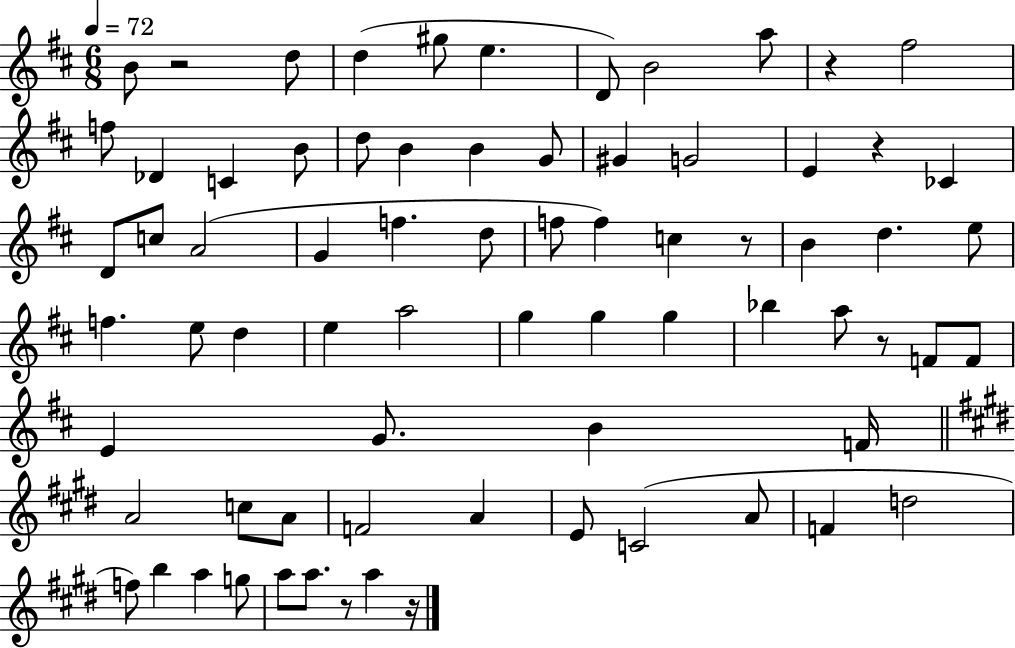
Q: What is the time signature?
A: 6/8